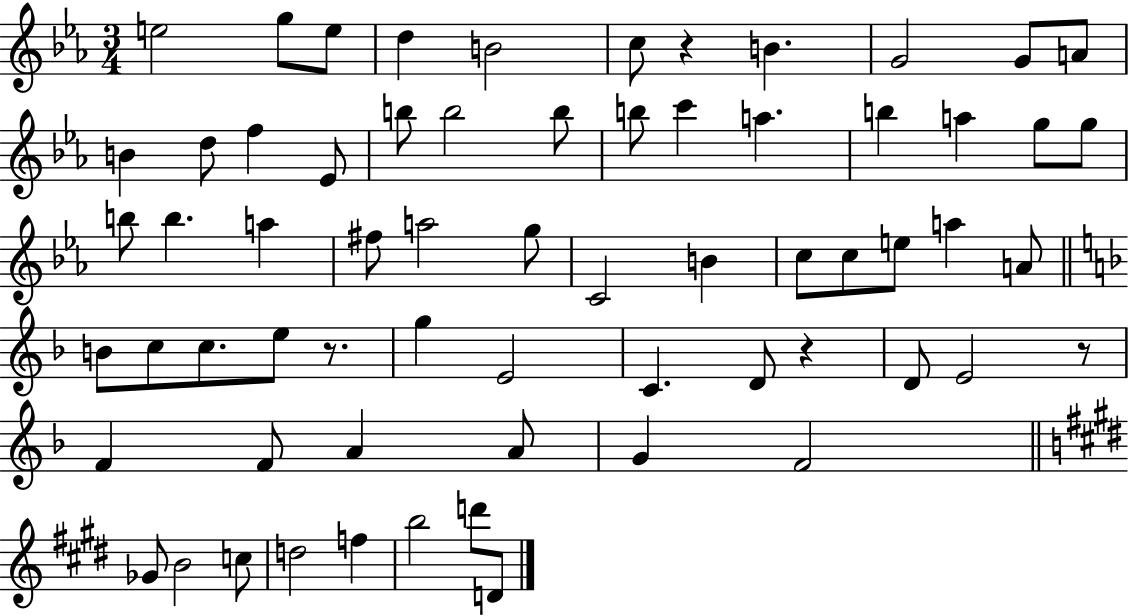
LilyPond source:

{
  \clef treble
  \numericTimeSignature
  \time 3/4
  \key ees \major
  e''2 g''8 e''8 | d''4 b'2 | c''8 r4 b'4. | g'2 g'8 a'8 | \break b'4 d''8 f''4 ees'8 | b''8 b''2 b''8 | b''8 c'''4 a''4. | b''4 a''4 g''8 g''8 | \break b''8 b''4. a''4 | fis''8 a''2 g''8 | c'2 b'4 | c''8 c''8 e''8 a''4 a'8 | \break \bar "||" \break \key f \major b'8 c''8 c''8. e''8 r8. | g''4 e'2 | c'4. d'8 r4 | d'8 e'2 r8 | \break f'4 f'8 a'4 a'8 | g'4 f'2 | \bar "||" \break \key e \major ges'8 b'2 c''8 | d''2 f''4 | b''2 d'''8 d'8 | \bar "|."
}